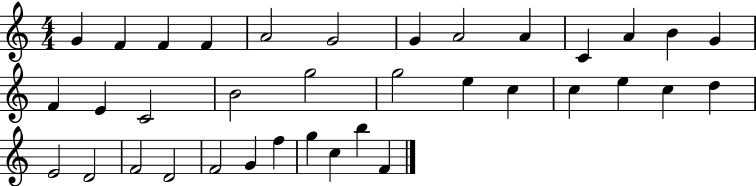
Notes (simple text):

G4/q F4/q F4/q F4/q A4/h G4/h G4/q A4/h A4/q C4/q A4/q B4/q G4/q F4/q E4/q C4/h B4/h G5/h G5/h E5/q C5/q C5/q E5/q C5/q D5/q E4/h D4/h F4/h D4/h F4/h G4/q F5/q G5/q C5/q B5/q F4/q